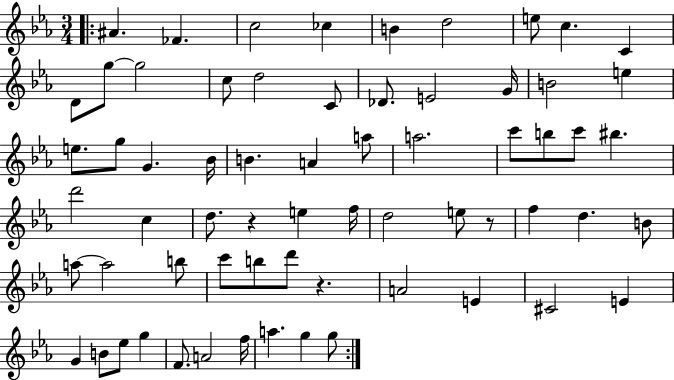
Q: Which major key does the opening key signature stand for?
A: Eb major